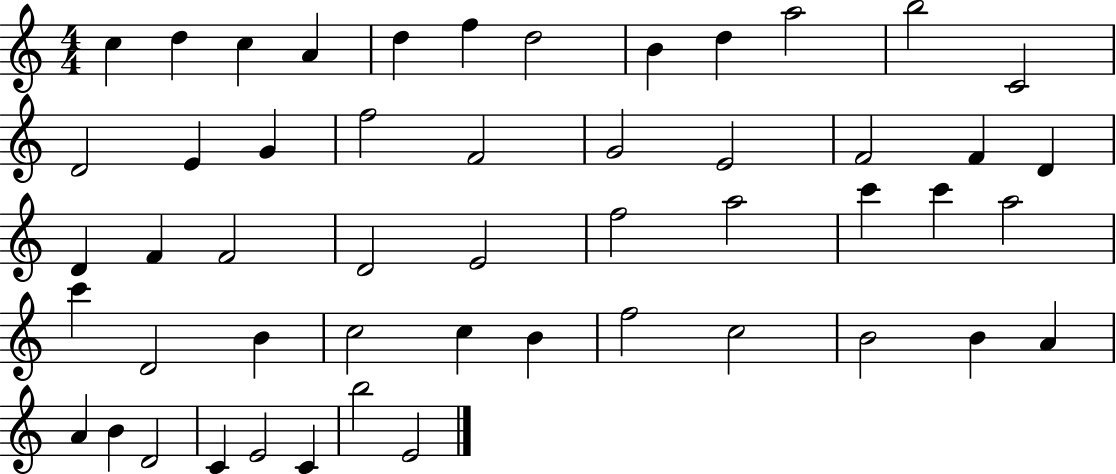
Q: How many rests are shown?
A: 0